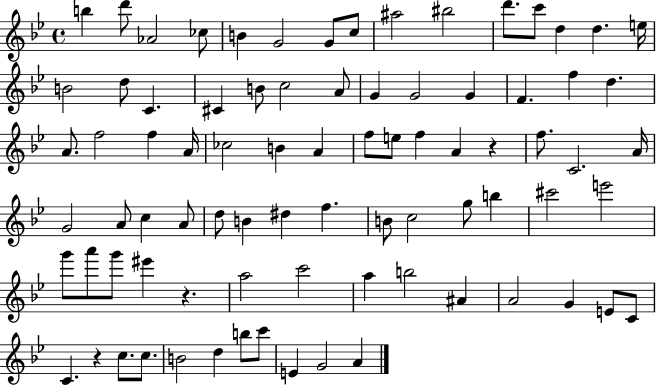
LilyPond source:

{
  \clef treble
  \time 4/4
  \defaultTimeSignature
  \key bes \major
  b''4 d'''8 aes'2 ces''8 | b'4 g'2 g'8 c''8 | ais''2 bis''2 | d'''8. c'''8 d''4 d''4. e''16 | \break b'2 d''8 c'4. | cis'4 b'8 c''2 a'8 | g'4 g'2 g'4 | f'4. f''4 d''4. | \break a'8. f''2 f''4 a'16 | ces''2 b'4 a'4 | f''8 e''8 f''4 a'4 r4 | f''8. c'2. a'16 | \break g'2 a'8 c''4 a'8 | d''8 b'4 dis''4 f''4. | b'8 c''2 g''8 b''4 | cis'''2 e'''2 | \break g'''8 a'''8 g'''8 eis'''4 r4. | a''2 c'''2 | a''4 b''2 ais'4 | a'2 g'4 e'8 c'8 | \break c'4. r4 c''8. c''8. | b'2 d''4 b''8 c'''8 | e'4 g'2 a'4 | \bar "|."
}